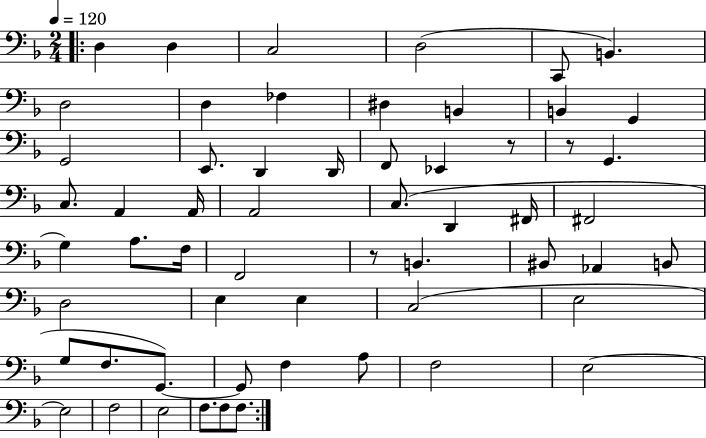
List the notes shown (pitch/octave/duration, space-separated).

D3/q D3/q C3/h D3/h C2/e B2/q. D3/h D3/q Fb3/q D#3/q B2/q B2/q G2/q G2/h E2/e. D2/q D2/s F2/e Eb2/q R/e R/e G2/q. C3/e. A2/q A2/s A2/h C3/e. D2/q F#2/s F#2/h G3/q A3/e. F3/s F2/h R/e B2/q. B#2/e Ab2/q B2/e D3/h E3/q E3/q C3/h E3/h G3/e F3/e. G2/e. G2/e F3/q A3/e F3/h E3/h E3/h F3/h E3/h F3/e. F3/e F3/e.